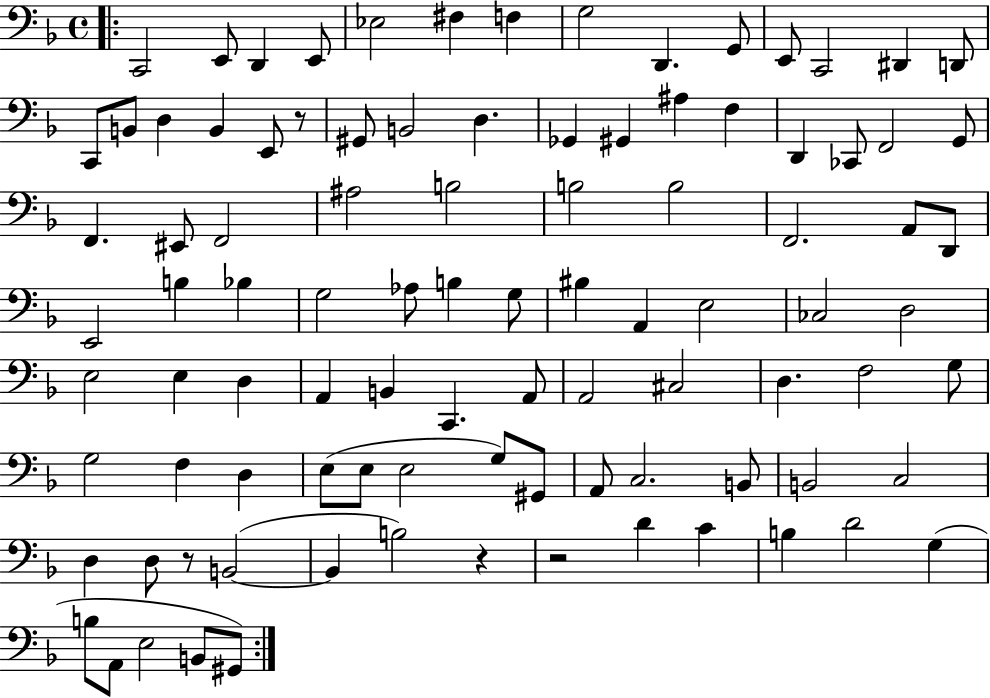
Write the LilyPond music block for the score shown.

{
  \clef bass
  \time 4/4
  \defaultTimeSignature
  \key f \major
  \repeat volta 2 { \bar ".|:" c,2 e,8 d,4 e,8 | ees2 fis4 f4 | g2 d,4. g,8 | e,8 c,2 dis,4 d,8 | \break c,8 b,8 d4 b,4 e,8 r8 | gis,8 b,2 d4. | ges,4 gis,4 ais4 f4 | d,4 ces,8 f,2 g,8 | \break f,4. eis,8 f,2 | ais2 b2 | b2 b2 | f,2. a,8 d,8 | \break e,2 b4 bes4 | g2 aes8 b4 g8 | bis4 a,4 e2 | ces2 d2 | \break e2 e4 d4 | a,4 b,4 c,4. a,8 | a,2 cis2 | d4. f2 g8 | \break g2 f4 d4 | e8( e8 e2 g8) gis,8 | a,8 c2. b,8 | b,2 c2 | \break d4 d8 r8 b,2~( | b,4 b2) r4 | r2 d'4 c'4 | b4 d'2 g4( | \break b8 a,8 e2 b,8 gis,8) | }
}